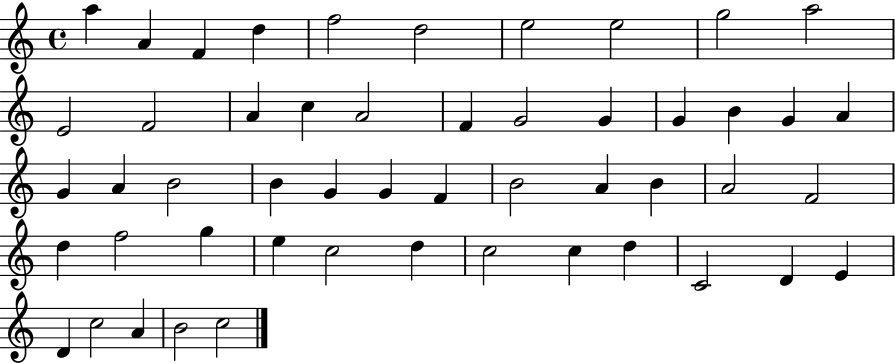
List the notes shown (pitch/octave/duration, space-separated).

A5/q A4/q F4/q D5/q F5/h D5/h E5/h E5/h G5/h A5/h E4/h F4/h A4/q C5/q A4/h F4/q G4/h G4/q G4/q B4/q G4/q A4/q G4/q A4/q B4/h B4/q G4/q G4/q F4/q B4/h A4/q B4/q A4/h F4/h D5/q F5/h G5/q E5/q C5/h D5/q C5/h C5/q D5/q C4/h D4/q E4/q D4/q C5/h A4/q B4/h C5/h